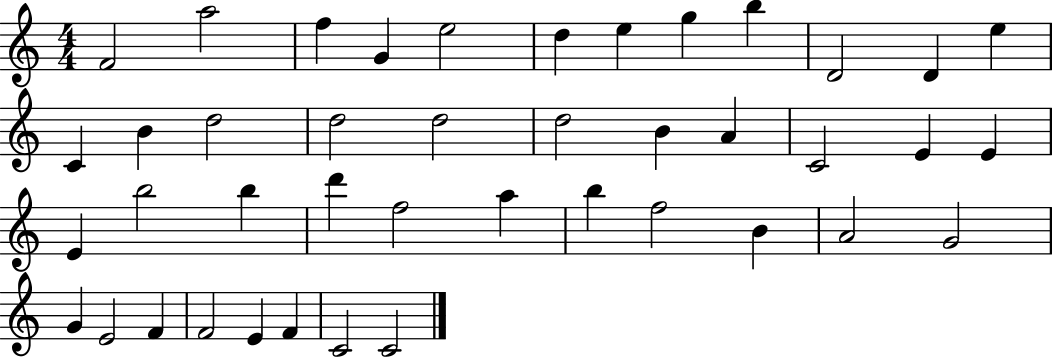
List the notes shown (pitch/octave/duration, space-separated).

F4/h A5/h F5/q G4/q E5/h D5/q E5/q G5/q B5/q D4/h D4/q E5/q C4/q B4/q D5/h D5/h D5/h D5/h B4/q A4/q C4/h E4/q E4/q E4/q B5/h B5/q D6/q F5/h A5/q B5/q F5/h B4/q A4/h G4/h G4/q E4/h F4/q F4/h E4/q F4/q C4/h C4/h